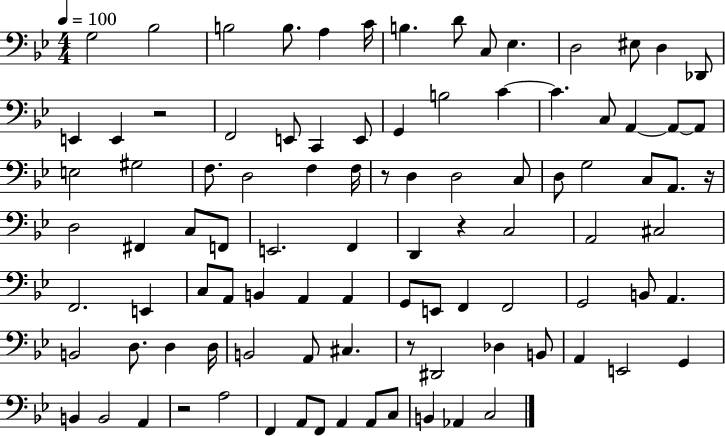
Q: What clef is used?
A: bass